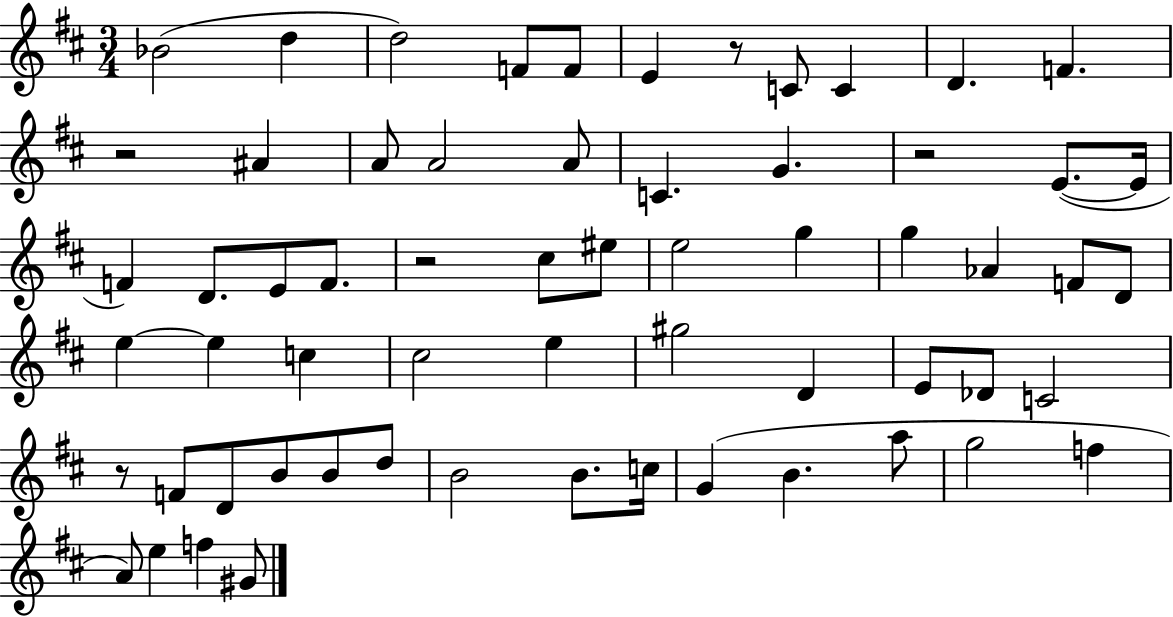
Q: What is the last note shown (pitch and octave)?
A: G#4